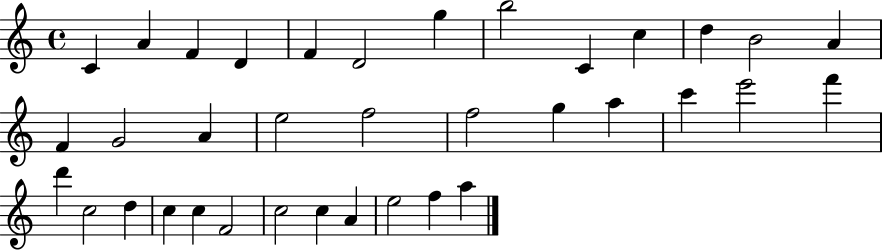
{
  \clef treble
  \time 4/4
  \defaultTimeSignature
  \key c \major
  c'4 a'4 f'4 d'4 | f'4 d'2 g''4 | b''2 c'4 c''4 | d''4 b'2 a'4 | \break f'4 g'2 a'4 | e''2 f''2 | f''2 g''4 a''4 | c'''4 e'''2 f'''4 | \break d'''4 c''2 d''4 | c''4 c''4 f'2 | c''2 c''4 a'4 | e''2 f''4 a''4 | \break \bar "|."
}